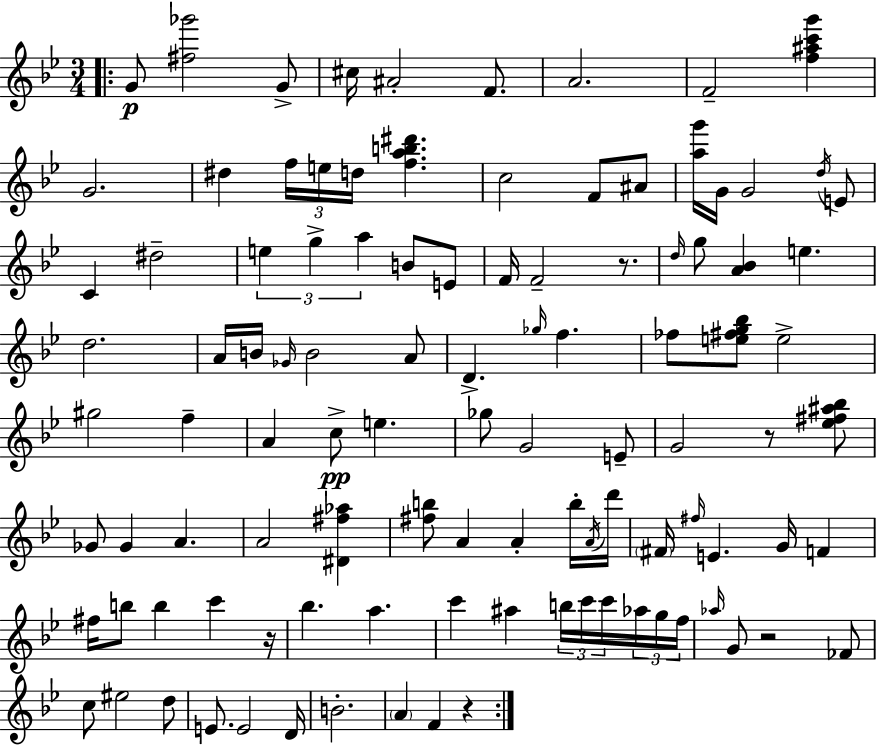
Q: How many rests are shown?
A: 5